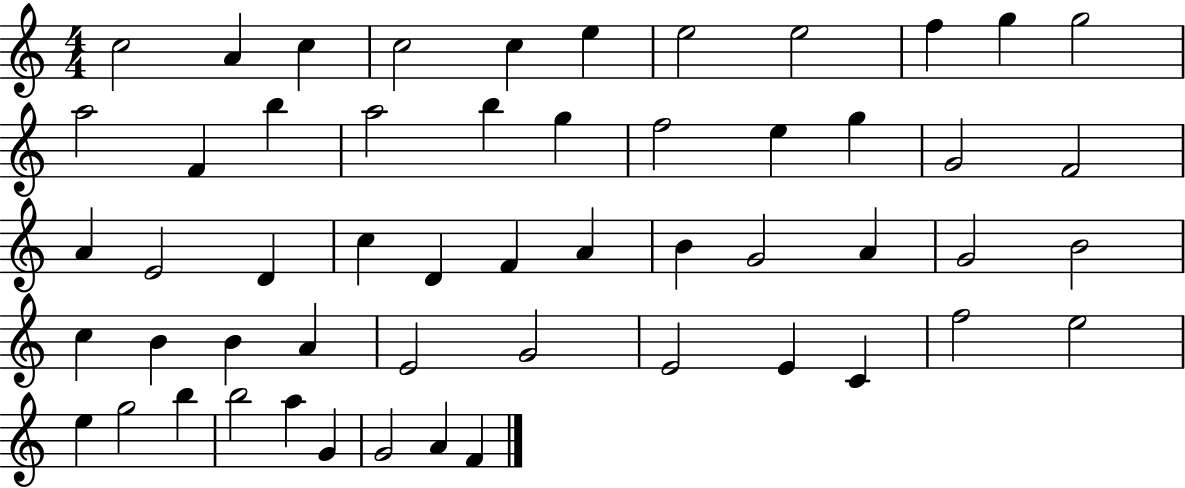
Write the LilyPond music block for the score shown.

{
  \clef treble
  \numericTimeSignature
  \time 4/4
  \key c \major
  c''2 a'4 c''4 | c''2 c''4 e''4 | e''2 e''2 | f''4 g''4 g''2 | \break a''2 f'4 b''4 | a''2 b''4 g''4 | f''2 e''4 g''4 | g'2 f'2 | \break a'4 e'2 d'4 | c''4 d'4 f'4 a'4 | b'4 g'2 a'4 | g'2 b'2 | \break c''4 b'4 b'4 a'4 | e'2 g'2 | e'2 e'4 c'4 | f''2 e''2 | \break e''4 g''2 b''4 | b''2 a''4 g'4 | g'2 a'4 f'4 | \bar "|."
}